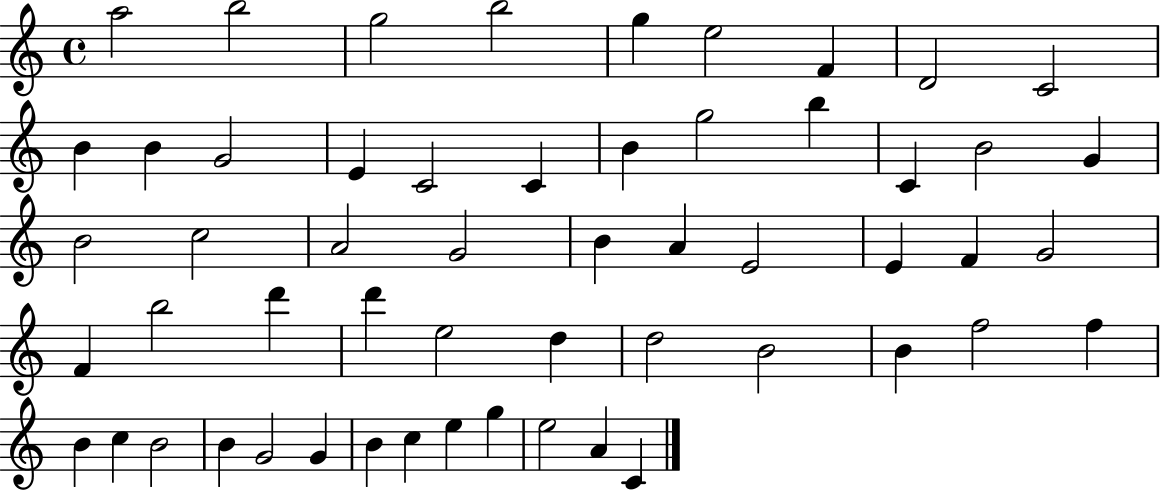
X:1
T:
M:C
L:1/8
K:C
a4 b4 | g4 b4 | g2 e4 F2 | D4 C4 |
B2 B2 G4 | E2 C4 C2 | B2 g4 b2 | C2 B4 G2 |
B4 c4 | A4 G4 | B2 A2 E4 | E2 F2 G4 |
F2 b4 d'2 | d'2 e4 d2 | d4 B4 | B2 f4 f2 |
B2 c2 B4 | B2 G4 G2 | B2 c2 e2 g2 | e4 A2 C2 |]